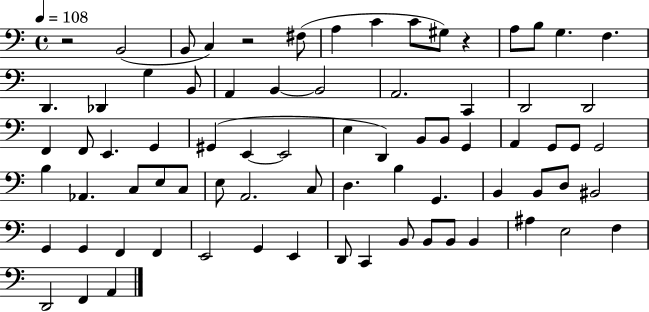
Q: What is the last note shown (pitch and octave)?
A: A2